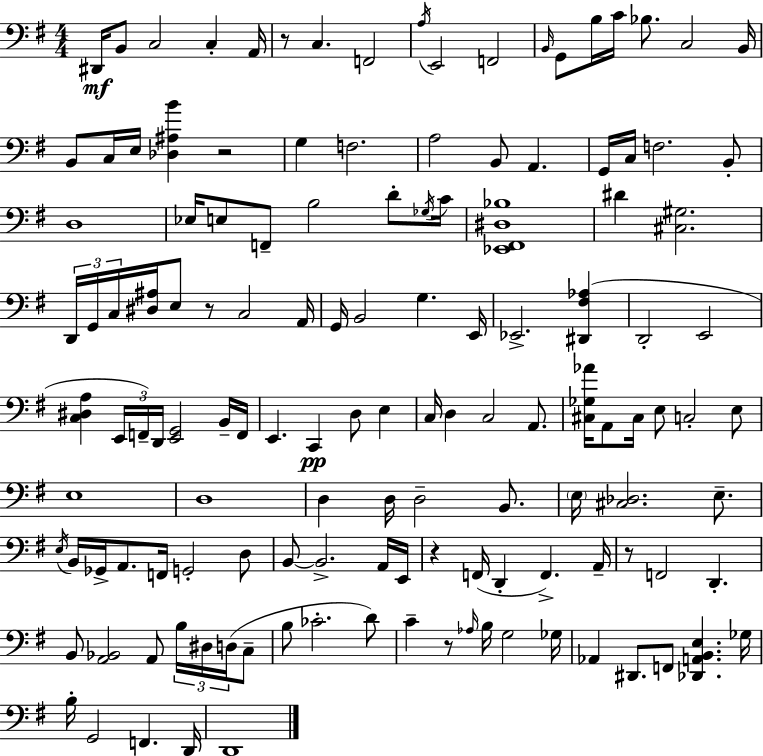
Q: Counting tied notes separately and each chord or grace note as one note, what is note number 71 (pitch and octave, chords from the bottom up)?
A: A2